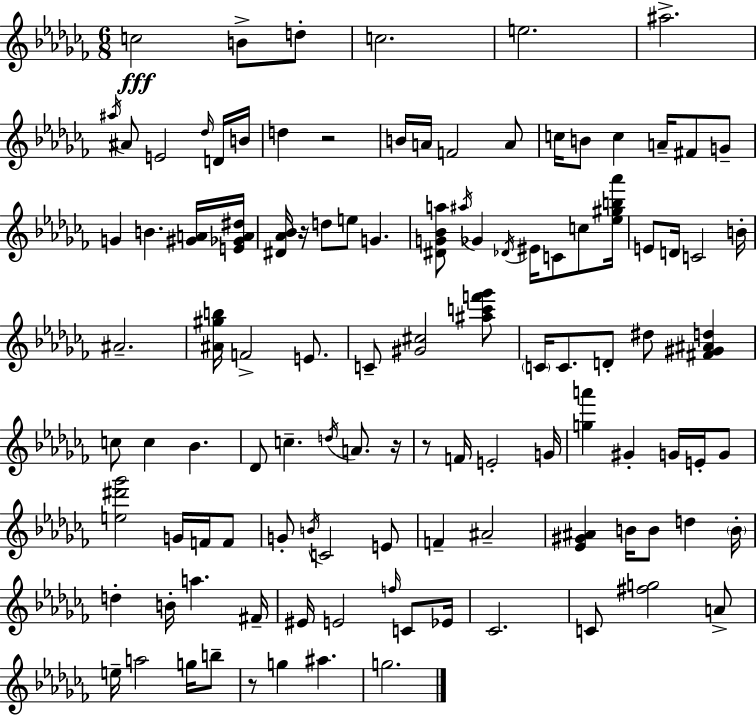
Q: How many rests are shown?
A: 5